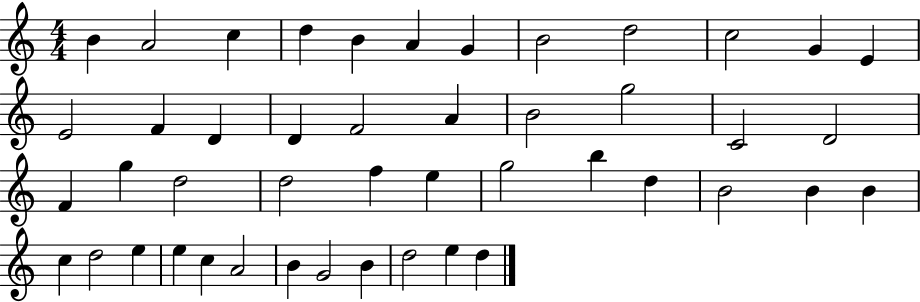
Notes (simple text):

B4/q A4/h C5/q D5/q B4/q A4/q G4/q B4/h D5/h C5/h G4/q E4/q E4/h F4/q D4/q D4/q F4/h A4/q B4/h G5/h C4/h D4/h F4/q G5/q D5/h D5/h F5/q E5/q G5/h B5/q D5/q B4/h B4/q B4/q C5/q D5/h E5/q E5/q C5/q A4/h B4/q G4/h B4/q D5/h E5/q D5/q